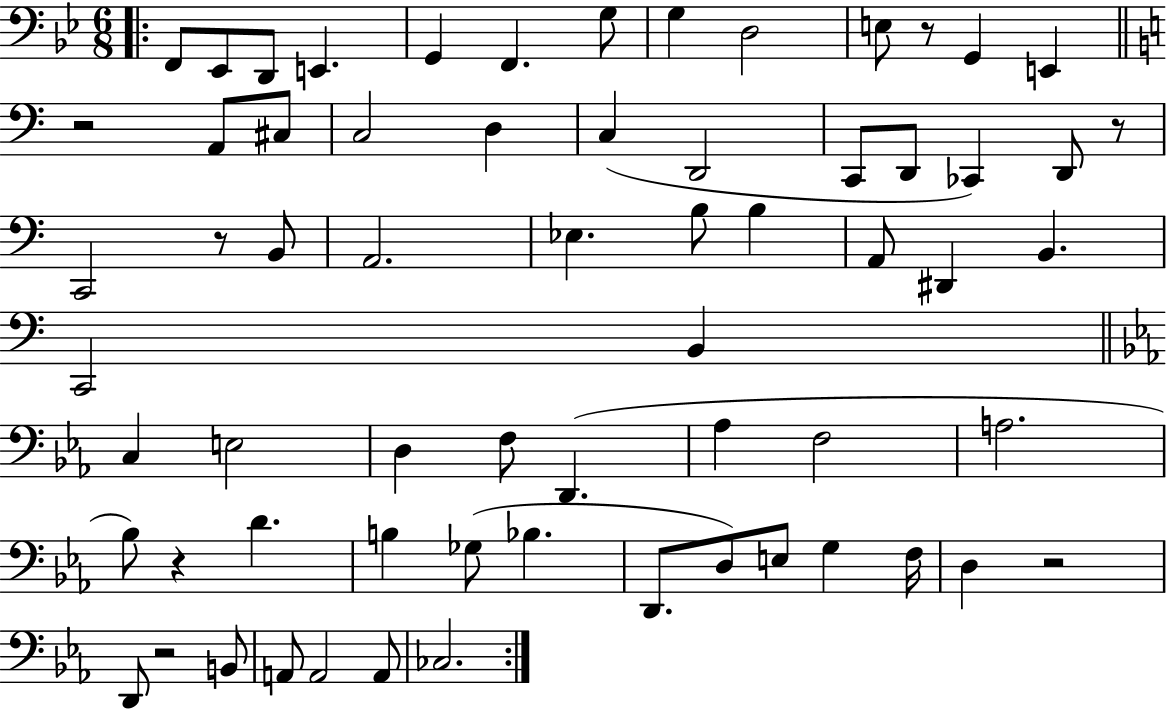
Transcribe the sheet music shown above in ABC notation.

X:1
T:
M:6/8
L:1/8
K:Bb clef=bass
|: F,, E,, D,, =E,,3 | G,,2 F,,3 G, | G,2 D,4 | =E, z G,,2 =E,,2 ||
K:C clef=bass
z4 A,, ^C, | C,4 D,2 | (C,2 D,,4 | C,, D,, _C,,2) D,, z |
C,,4 z B,, | A,,6 | _E,3 B, B,2 | A,, ^D,,2 B,,3 |
C,,4 B,,2 ||
K:Eb clef=bass
C,2 =E,4 | D,2 F, (D,,3 | A,2 F,4 | =A,6 |
B,) z2 D3 | =B,2 (_G, _B,3 | D,,3/2 D,) =E, G,2 F,/2 | D,2 z4 |
D,, z4 =B,, | =A,, =A,,4 =A,, | _C,6 :|